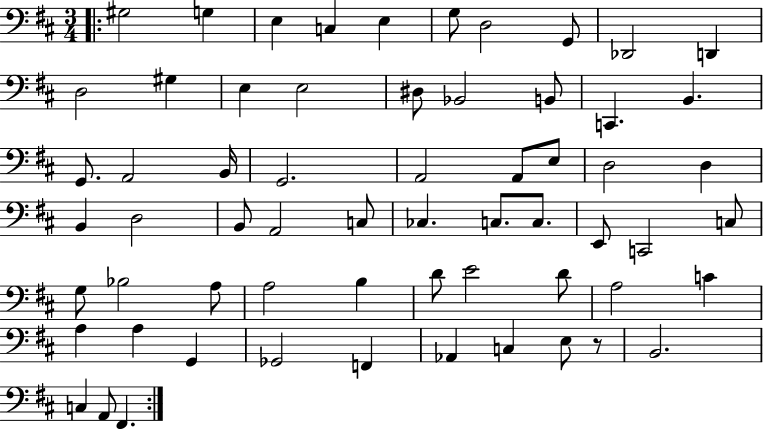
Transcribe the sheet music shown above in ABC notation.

X:1
T:
M:3/4
L:1/8
K:D clef=bass
|: ^G,4 =G,2 | E,2 =C,2 E,2 | G, D,4 G,, | _D,,4 =D,,2 |
D,4 ^G,2 | E,2 E,4 | ^D, _B,,4 =B,, | =C,,3 B,,3 |
G,,3/2 A,,4 B,,/2 | G,,6 | A,,4 A,, E, | D,4 D,2 |
B,,2 D,4 | B,, A,,4 =C, | _C,3 =C,3/2 =C,3/2 | E,, =C,,4 =C, |
G, _B,4 A, | A,4 B,2 | D E4 D | A,4 =C2 |
A,2 A,2 G,,2 | _G,,4 =F,,2 | _A,,2 =C,2 E, z | B,,6 |
=C,2 A,, F,,3 :|